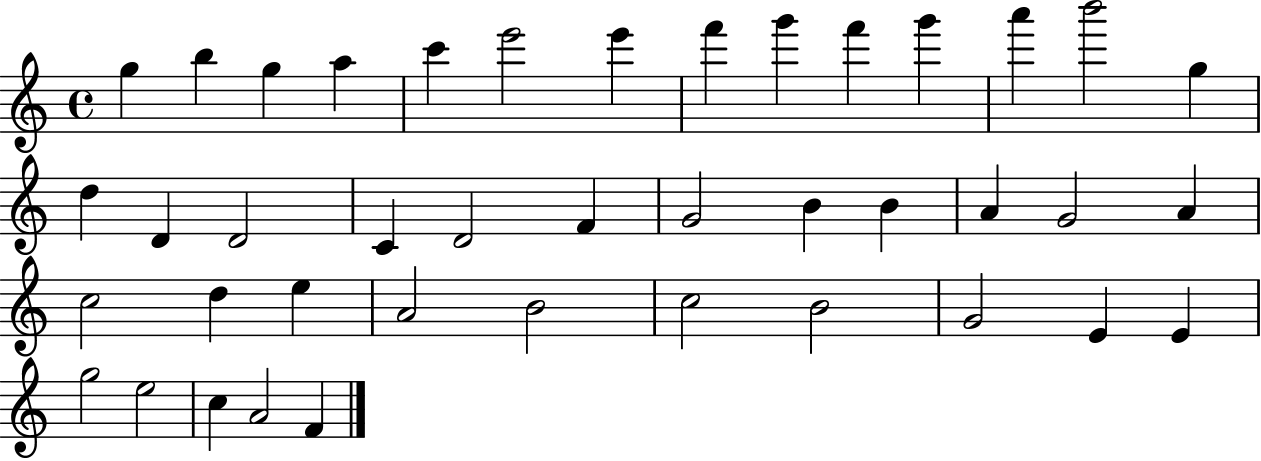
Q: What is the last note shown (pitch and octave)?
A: F4